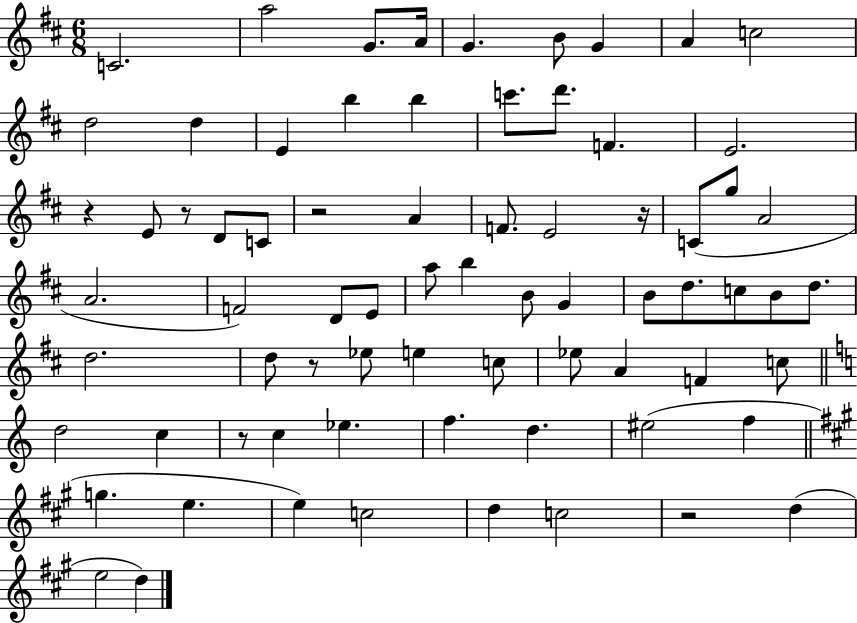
C4/h. A5/h G4/e. A4/s G4/q. B4/e G4/q A4/q C5/h D5/h D5/q E4/q B5/q B5/q C6/e. D6/e. F4/q. E4/h. R/q E4/e R/e D4/e C4/e R/h A4/q F4/e. E4/h R/s C4/e G5/e A4/h A4/h. F4/h D4/e E4/e A5/e B5/q B4/e G4/q B4/e D5/e. C5/e B4/e D5/e. D5/h. D5/e R/e Eb5/e E5/q C5/e Eb5/e A4/q F4/q C5/e D5/h C5/q R/e C5/q Eb5/q. F5/q. D5/q. E#5/h F5/q G5/q. E5/q. E5/q C5/h D5/q C5/h R/h D5/q E5/h D5/q